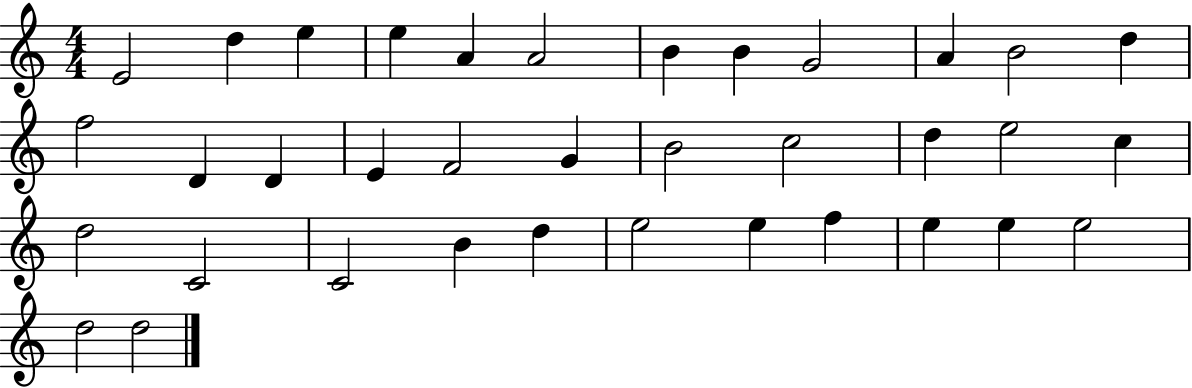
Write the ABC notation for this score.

X:1
T:
M:4/4
L:1/8
K:C
E4 d2 e2 | e2 A2 A4 | B2 B2 G4 | A2 B4 d2 |
f4 D2 D2 | E2 F4 G2 | B4 c4 | d2 e4 c2 |
d4 C4 | C4 B2 d2 | e4 e2 f2 | e2 e2 e4 |
d4 d4 |]